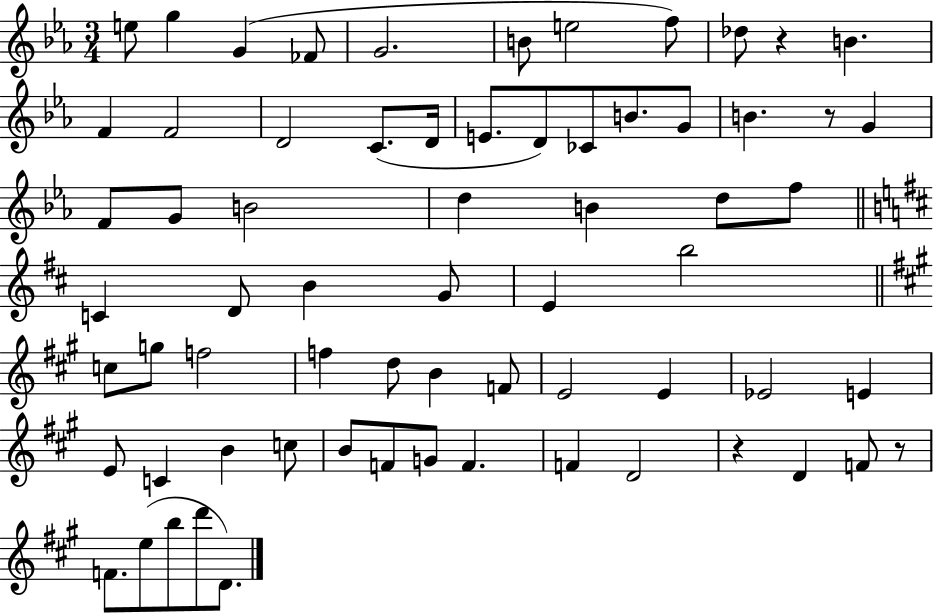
X:1
T:
M:3/4
L:1/8
K:Eb
=e g2 (G2 _F | G6 | =B =e4 f) | _d z2 =B3 |
F2 F4 | D4 (C3/2 D/2 | =E3/2 D) _C =B3/2 G | =B3 z G2 |
F G =B4 | d2 =B2 d f ||
K:Bm
=C2 D B2 G | E2 b4 ||
K:A
=c =g =f4 | =f2 d B2 =F | E4 E2 | _E4 =E2 |
E =C2 B2 =c | B =F =G =F3 | =F2 D4 | z2 D2 =F z |
=F3/2 (e b d' D3/2) |]